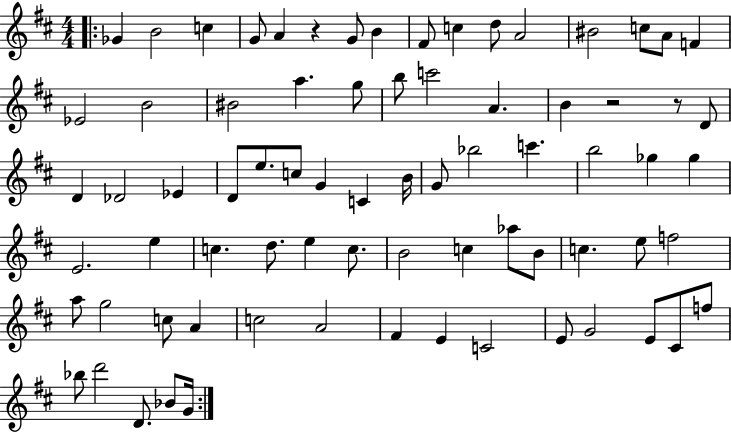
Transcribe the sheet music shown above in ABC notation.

X:1
T:
M:4/4
L:1/8
K:D
|: _G2 B4 =c2 | G A2 z2 G B2 | F =c2 d A4 | ^B4 =c A =F2 |
_E4 B4 | ^B4 a3 g | b =c'4 A3 | B2 z4 z D |
D2 _D4 _E2 | D e3/2 =c G2 =C2 B/2 | G _b4 =c'3 | b4 _g2 _g2 |
E6 e2 | =c3 d3/2 e2 =c3/2 | B4 =c2 _a B | =c3 e =f4 |
a g4 =c A2 | =c4 A4 | F2 E2 =C4 | E G4 E C =f |
_b d'4 D3/2 _B G/2 :|